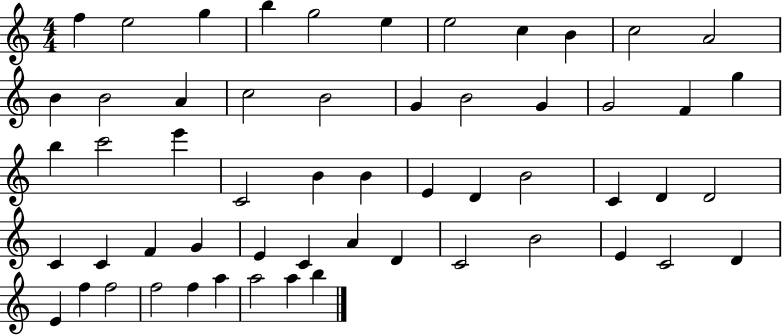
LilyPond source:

{
  \clef treble
  \numericTimeSignature
  \time 4/4
  \key c \major
  f''4 e''2 g''4 | b''4 g''2 e''4 | e''2 c''4 b'4 | c''2 a'2 | \break b'4 b'2 a'4 | c''2 b'2 | g'4 b'2 g'4 | g'2 f'4 g''4 | \break b''4 c'''2 e'''4 | c'2 b'4 b'4 | e'4 d'4 b'2 | c'4 d'4 d'2 | \break c'4 c'4 f'4 g'4 | e'4 c'4 a'4 d'4 | c'2 b'2 | e'4 c'2 d'4 | \break e'4 f''4 f''2 | f''2 f''4 a''4 | a''2 a''4 b''4 | \bar "|."
}